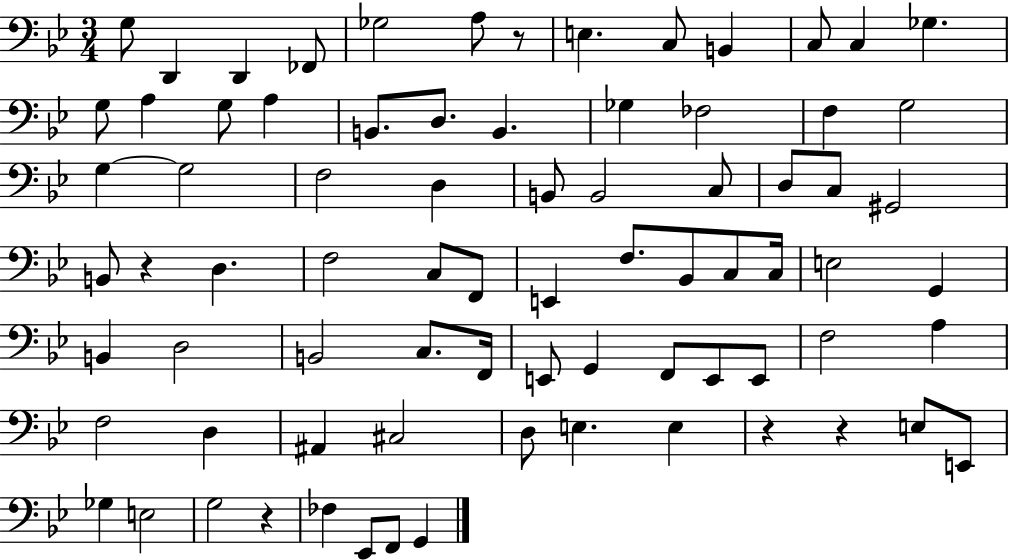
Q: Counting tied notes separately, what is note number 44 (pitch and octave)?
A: E3